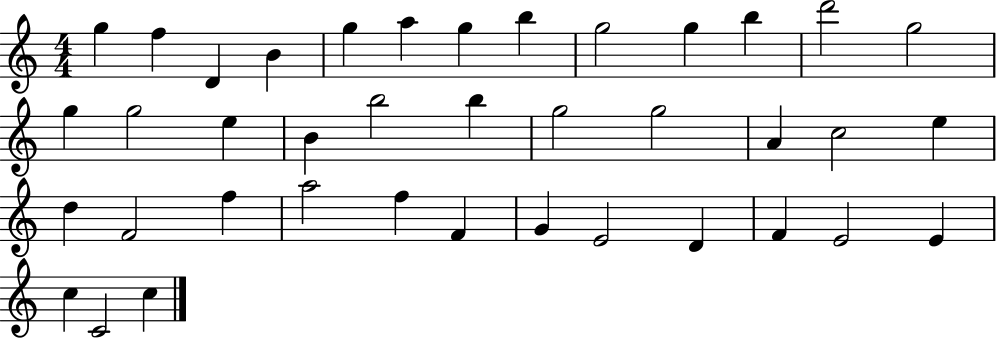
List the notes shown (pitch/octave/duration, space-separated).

G5/q F5/q D4/q B4/q G5/q A5/q G5/q B5/q G5/h G5/q B5/q D6/h G5/h G5/q G5/h E5/q B4/q B5/h B5/q G5/h G5/h A4/q C5/h E5/q D5/q F4/h F5/q A5/h F5/q F4/q G4/q E4/h D4/q F4/q E4/h E4/q C5/q C4/h C5/q